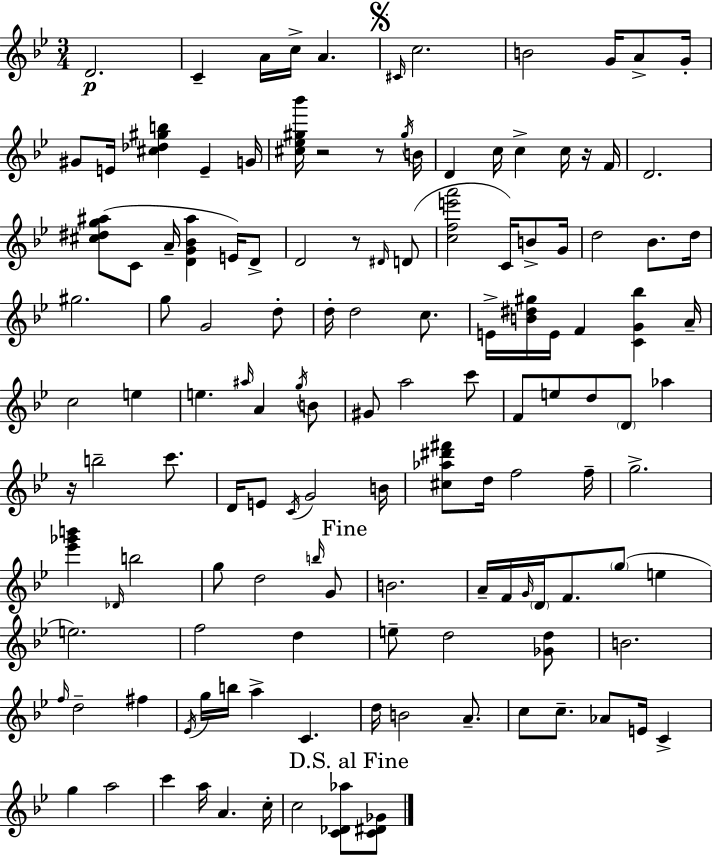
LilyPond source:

{
  \clef treble
  \numericTimeSignature
  \time 3/4
  \key bes \major
  d'2.\p | c'4-- a'16 c''16-> a'4. | \mark \markup { \musicglyph "scripts.segno" } \grace { cis'16 } c''2. | b'2 g'16 a'8-> g'16-. | \break gis'8 e'16 <cis'' des'' gis'' b''>4 e'4-- g'16 | <cis'' ees'' gis'' bes'''>16 r2 r8 \acciaccatura { gis''16 } b'16 | d'4 c''16 c''4-> c''16 r16 f'16 | d'2. | \break <cis'' dis'' g'' ais''>8( c'8 a'16-- <d' g' bes' ais''>4 e'16) d'8-> | d'2 r8 \grace { dis'16 }( d'8 | <c'' f'' e''' a'''>2 c'16) b'8-> g'16 | d''2 bes'8. d''16 | \break gis''2. | g''8 g'2 d''8-. | d''16-. d''2 c''8. | e'16-> <b' dis'' gis''>16 e'16 f'4 <c' g' bes''>4 a'16-- | \break c''2 e''4 | e''4. \grace { ais''16 } a'4 \acciaccatura { g''16 } b'8 | gis'8 a''2 c'''8 | f'8 e''8 d''8 \parenthesize d'8 aes''4 | \break r16 b''2-- c'''8. | d'16 e'8 \acciaccatura { c'16 } g'2 b'16 | <cis'' aes'' dis''' fis'''>8 d''16 f''2 f''16-- | g''2.-> | \break <ees''' ges''' b'''>4 \grace { des'16 } b''2 | g''8 d''2 \grace { b''16 } g'8 | \once \override Score.RehearsalMark.break-visibility = #begin-of-line-invisible \once \override Score.RehearsalMark.self-alignment-X = #RIGHT \mark "Fine" b'2. | a'16-- f'16 \grace { g'16 } \parenthesize d'16 f'8. \parenthesize g''8( e''4 | \break e''2.) | f''2 d''4 | e''8-- d''2 <ges' d''>8 | b'2. | \break \grace { f''16 } d''2-- fis''4 | \acciaccatura { ees'16 } g''16 b''16 a''4-> c'4. | d''16 b'2 a'8.-- | c''8 c''8.-- aes'8 e'16 c'4-> | \break g''4 a''2 | c'''4 a''16 a'4. c''16-. | c''2 <c' des' aes''>8 <c' dis' ges'>8 | \once \override Score.RehearsalMark.break-visibility = #begin-of-line-invisible \once \override Score.RehearsalMark.self-alignment-X = #RIGHT \mark "D.S. al Fine" \bar "|."
}